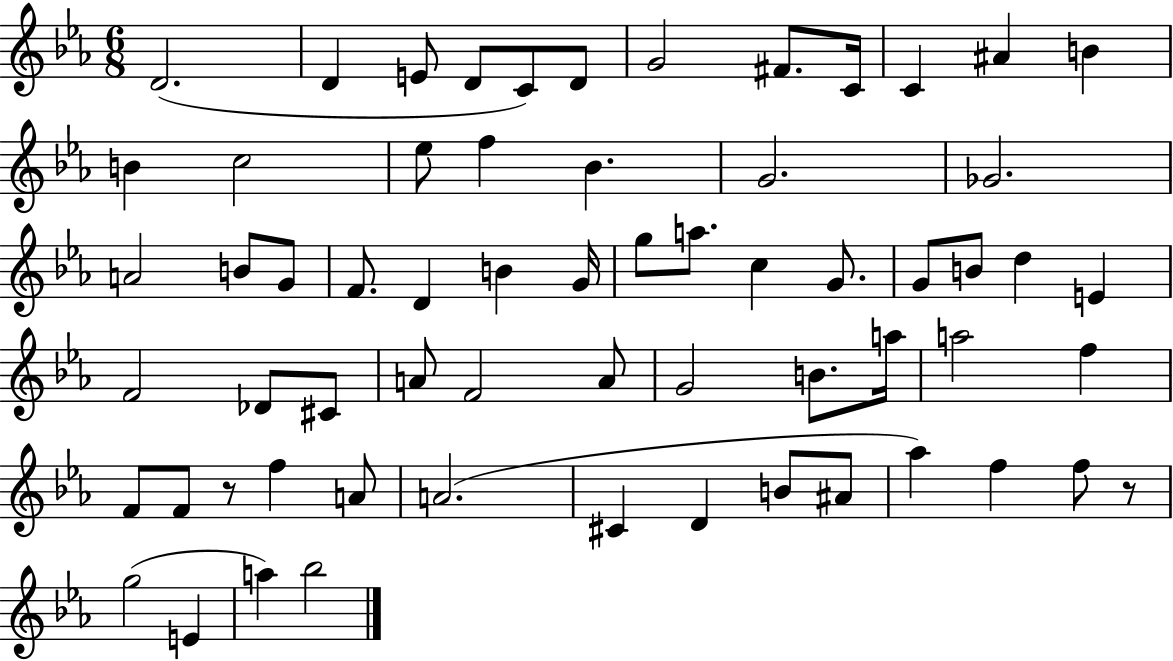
{
  \clef treble
  \numericTimeSignature
  \time 6/8
  \key ees \major
  d'2.( | d'4 e'8 d'8 c'8) d'8 | g'2 fis'8. c'16 | c'4 ais'4 b'4 | \break b'4 c''2 | ees''8 f''4 bes'4. | g'2. | ges'2. | \break a'2 b'8 g'8 | f'8. d'4 b'4 g'16 | g''8 a''8. c''4 g'8. | g'8 b'8 d''4 e'4 | \break f'2 des'8 cis'8 | a'8 f'2 a'8 | g'2 b'8. a''16 | a''2 f''4 | \break f'8 f'8 r8 f''4 a'8 | a'2.( | cis'4 d'4 b'8 ais'8 | aes''4) f''4 f''8 r8 | \break g''2( e'4 | a''4) bes''2 | \bar "|."
}